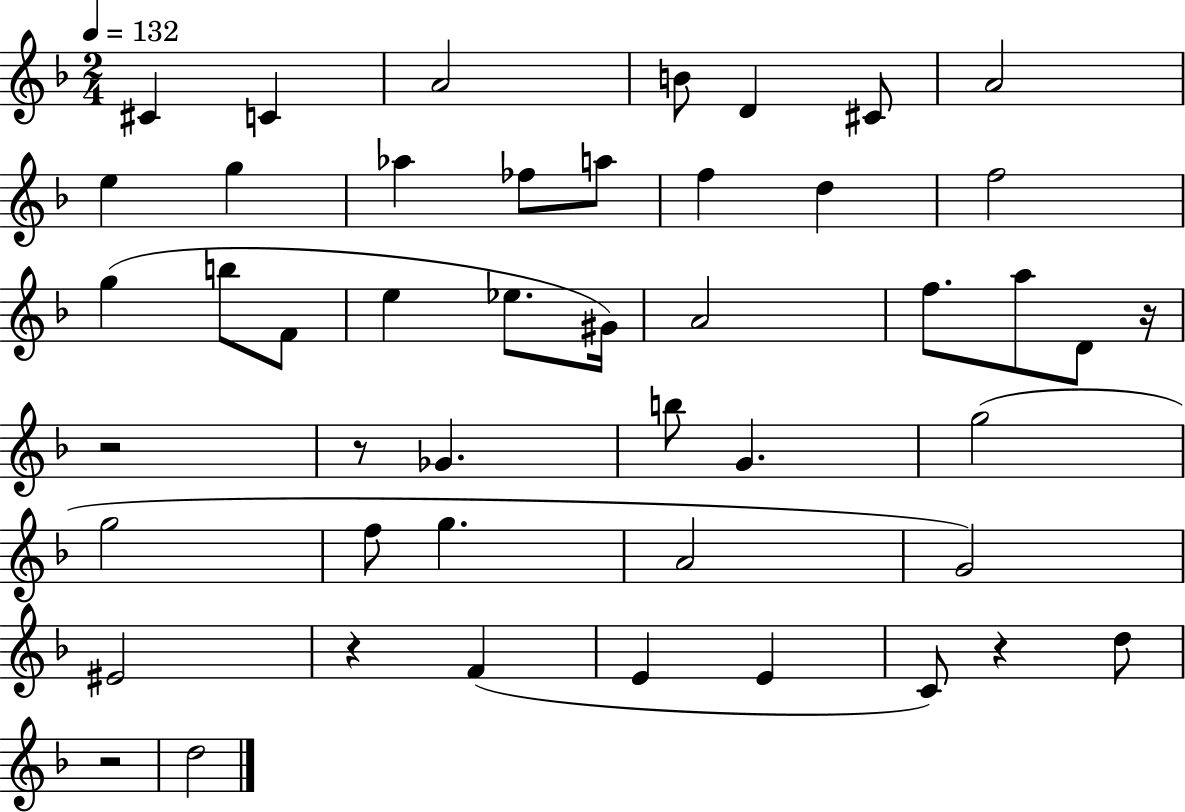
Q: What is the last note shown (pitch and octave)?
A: D5